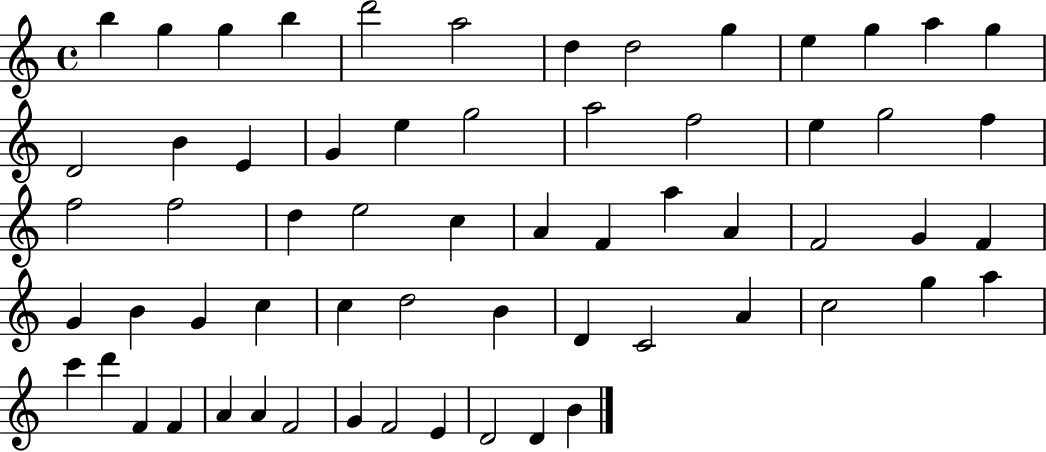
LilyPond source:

{
  \clef treble
  \time 4/4
  \defaultTimeSignature
  \key c \major
  b''4 g''4 g''4 b''4 | d'''2 a''2 | d''4 d''2 g''4 | e''4 g''4 a''4 g''4 | \break d'2 b'4 e'4 | g'4 e''4 g''2 | a''2 f''2 | e''4 g''2 f''4 | \break f''2 f''2 | d''4 e''2 c''4 | a'4 f'4 a''4 a'4 | f'2 g'4 f'4 | \break g'4 b'4 g'4 c''4 | c''4 d''2 b'4 | d'4 c'2 a'4 | c''2 g''4 a''4 | \break c'''4 d'''4 f'4 f'4 | a'4 a'4 f'2 | g'4 f'2 e'4 | d'2 d'4 b'4 | \break \bar "|."
}